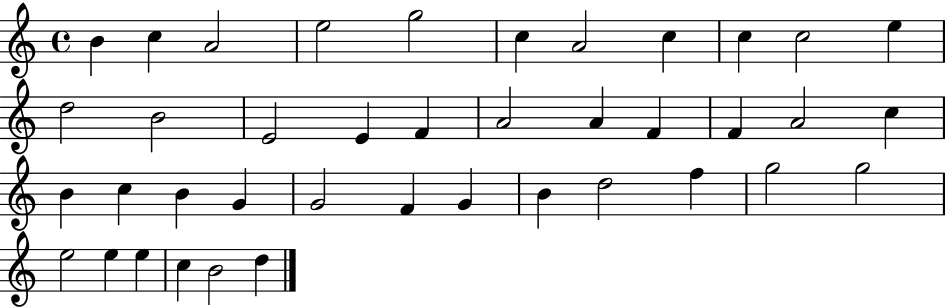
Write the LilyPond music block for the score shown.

{
  \clef treble
  \time 4/4
  \defaultTimeSignature
  \key c \major
  b'4 c''4 a'2 | e''2 g''2 | c''4 a'2 c''4 | c''4 c''2 e''4 | \break d''2 b'2 | e'2 e'4 f'4 | a'2 a'4 f'4 | f'4 a'2 c''4 | \break b'4 c''4 b'4 g'4 | g'2 f'4 g'4 | b'4 d''2 f''4 | g''2 g''2 | \break e''2 e''4 e''4 | c''4 b'2 d''4 | \bar "|."
}